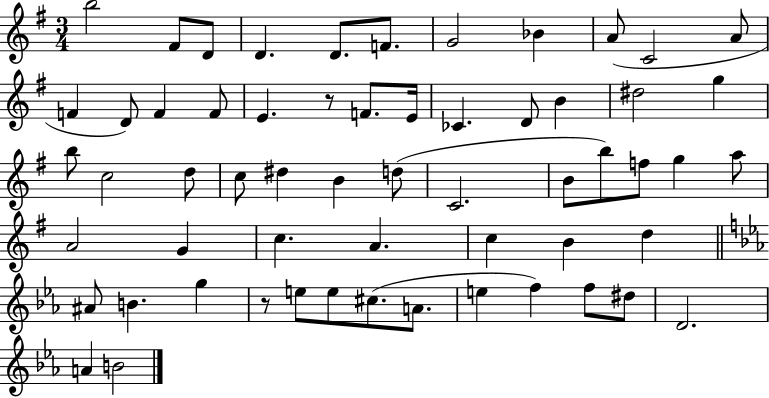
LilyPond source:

{
  \clef treble
  \numericTimeSignature
  \time 3/4
  \key g \major
  b''2 fis'8 d'8 | d'4. d'8. f'8. | g'2 bes'4 | a'8( c'2 a'8 | \break f'4 d'8) f'4 f'8 | e'4. r8 f'8. e'16 | ces'4. d'8 b'4 | dis''2 g''4 | \break b''8 c''2 d''8 | c''8 dis''4 b'4 d''8( | c'2. | b'8 b''8) f''8 g''4 a''8 | \break a'2 g'4 | c''4. a'4. | c''4 b'4 d''4 | \bar "||" \break \key ees \major ais'8 b'4. g''4 | r8 e''8 e''8 cis''8.( a'8. | e''4 f''4) f''8 dis''8 | d'2. | \break a'4 b'2 | \bar "|."
}